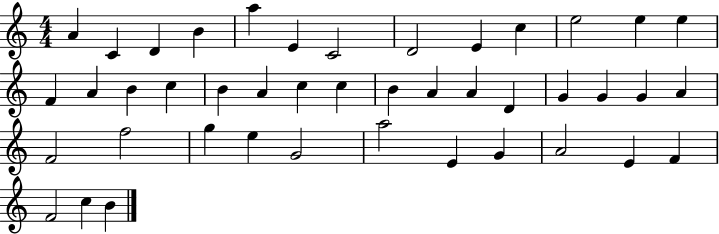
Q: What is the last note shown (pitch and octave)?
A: B4